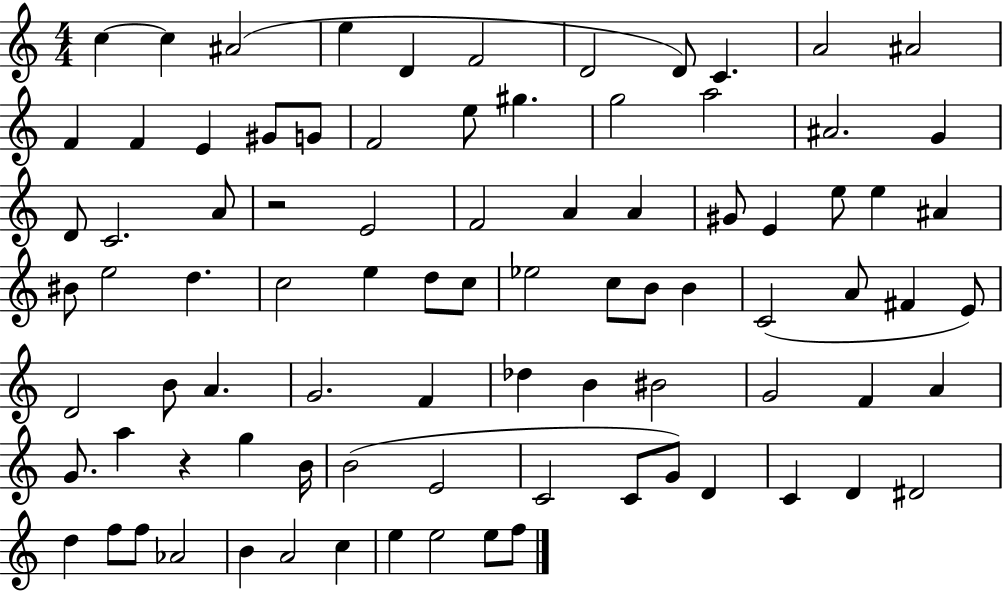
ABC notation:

X:1
T:
M:4/4
L:1/8
K:C
c2- c2 (^A4 | e2 D2 F4 | D4 D) C3 | A4 ^A4 |
F2 F2 E2 ^G =G | F4 e ^g3 | g4 a4 | ^A6 G2 |
D C6 A | z4 E4 | F4 A2 A2 | ^G E2 e e2 ^A2 |
^B e4 d3 | c4 e2 d c | _e4 c B B2 | (C4 A ^F2 E) |
D4 B A3 | G6 F2 | _d2 B2 ^B4 | G4 F2 A2 |
G3/2 a2 z2 g2 B/2 | (B4 E4 | C4 C G) D2 | C2 D2 ^D4 |
d2 f f _A4 | B2 A4 c2 | e2 e4 e f |]